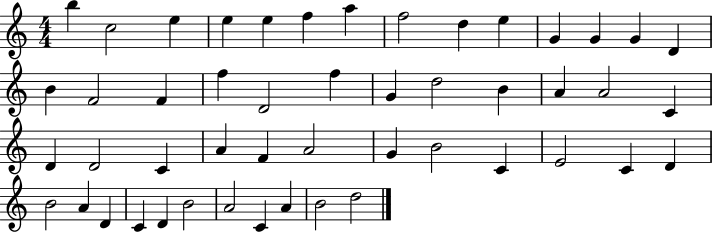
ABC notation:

X:1
T:
M:4/4
L:1/8
K:C
b2 c4 e2 | e2 e2 f2 a2 | f4 d2 e2 | G2 G2 G2 D2 |
B2 F4 F2 | f2 D4 f2 | G2 d4 B2 | A2 A4 C2 |
D2 D4 C2 | A2 F2 A4 | G2 B4 C2 | E4 C2 D2 |
B4 A2 D2 | C2 D2 B4 | A4 C2 A2 | B4 d4 |]